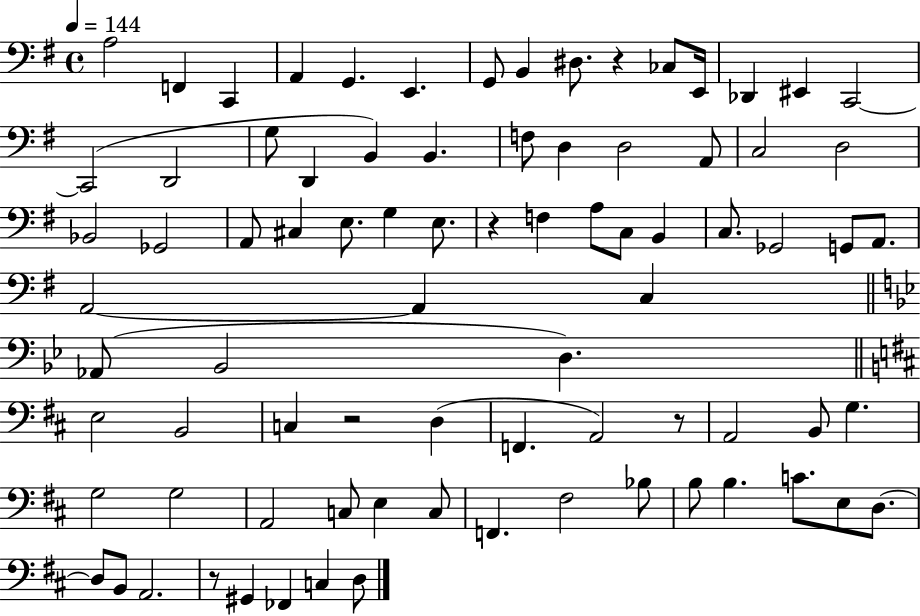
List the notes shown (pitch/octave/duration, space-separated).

A3/h F2/q C2/q A2/q G2/q. E2/q. G2/e B2/q D#3/e. R/q Cb3/e E2/s Db2/q E#2/q C2/h C2/h D2/h G3/e D2/q B2/q B2/q. F3/e D3/q D3/h A2/e C3/h D3/h Bb2/h Gb2/h A2/e C#3/q E3/e. G3/q E3/e. R/q F3/q A3/e C3/e B2/q C3/e. Gb2/h G2/e A2/e. A2/h A2/q C3/q Ab2/e Bb2/h D3/q. E3/h B2/h C3/q R/h D3/q F2/q. A2/h R/e A2/h B2/e G3/q. G3/h G3/h A2/h C3/e E3/q C3/e F2/q. F#3/h Bb3/e B3/e B3/q. C4/e. E3/e D3/e. D3/e B2/e A2/h. R/e G#2/q Fb2/q C3/q D3/e